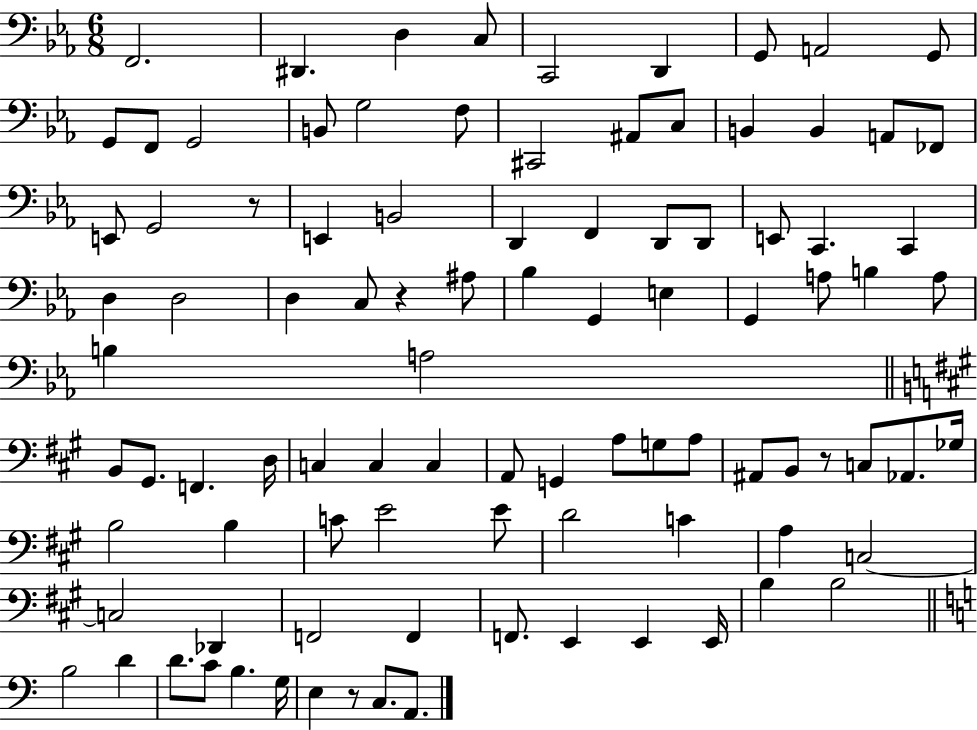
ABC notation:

X:1
T:
M:6/8
L:1/8
K:Eb clef=bass
F,,6 | ^D,,3 =D,2 C, | C,,4 D,,2 | G,, =A,,4 G,, |
G,, F,, G,,4 | =B,, G,4 F, | ^C,,4 ^A,, =C, | =B,,2 =B,,2 =A,, _F,, |
=E,, G,,4 z | =E,,2 =B,,4 | D,,2 F,,2 D,, D,, | =E,, C,,3 C,,2 |
D,2 D,4 | D,2 C, z2 ^A, | B,2 G,,2 =E,2 | G,,2 =A, =B,2 =A, |
=B,2 =A,4 ||
K:A clef=bass
B,, G,,3/2 =F,,3 D,/2 | =C,2 =C,2 =C,2 | A,, =G,,2 A, =G, A, | ^A,, B,, z =C, _A,,3/2 _G,/2 |
B,4 B,2 | =C E4 E | D4 =C2 | A,2 =C,4- |
=C,4 _D,,2 | =F,,4 =F,,2 | =F,,3/2 E,,2 E,,2 E,,/2 | B,2 B,4 ||
K:Am clef=bass
B,4 D2 | D3/2 C B,3 G,/2 | E,2 z C,3/2 A,,3/2 |]